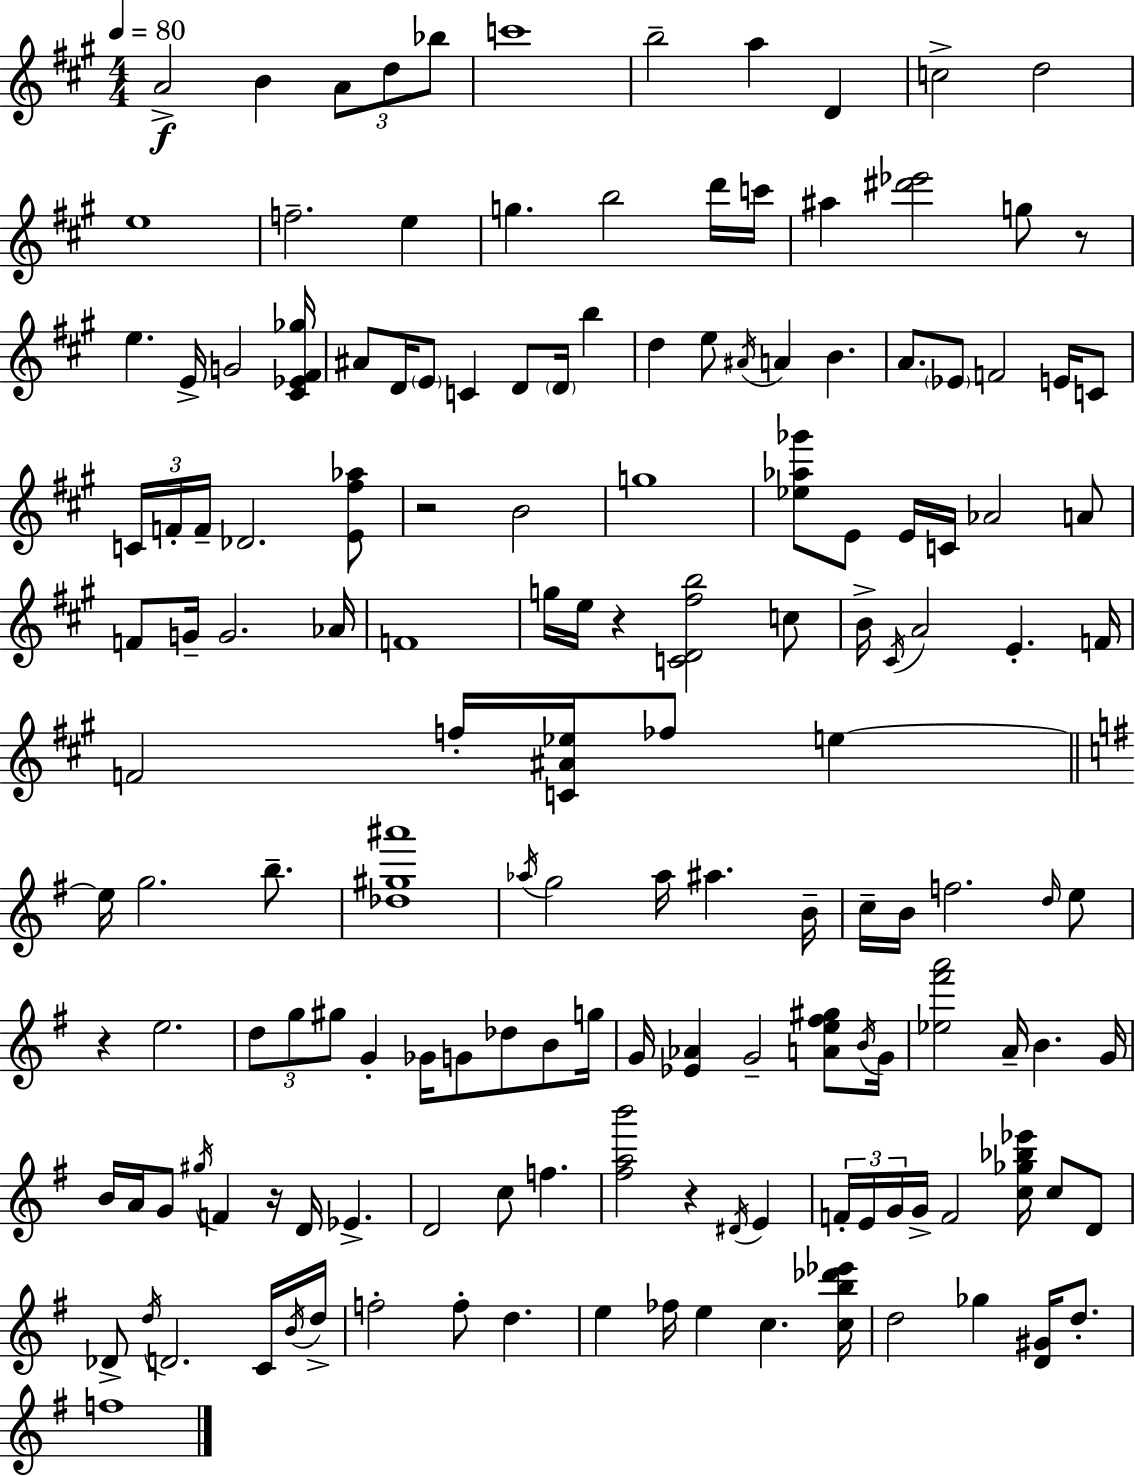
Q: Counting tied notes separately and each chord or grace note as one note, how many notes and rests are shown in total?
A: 154